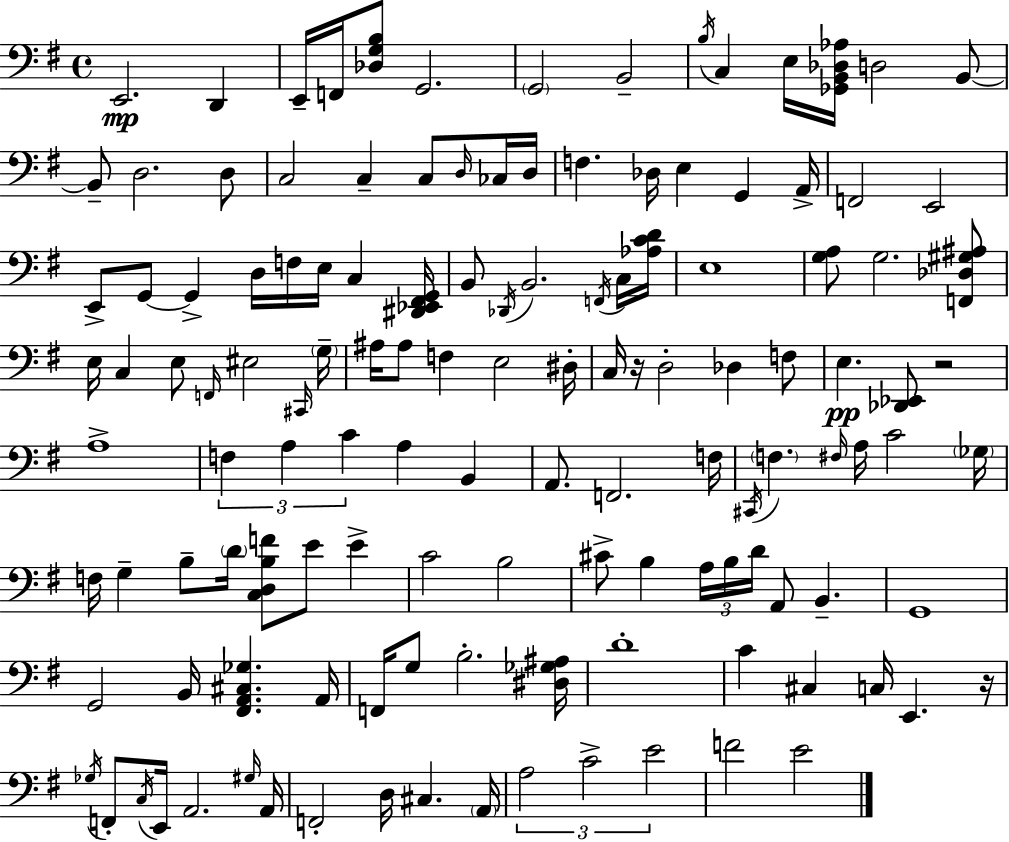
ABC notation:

X:1
T:
M:C
L:1/8
K:G clef=bass
!mp!E,,6 D,,2 | !tenuto!E,,/2 =F,,/2 [_D,G,B,] G,,6 | G,,4 !tenuto!B,,4 | {/B,/2} C,2 E,/2 [_G,,B,,_D,_A,]/2 =D,4 B,,- |
!tenuto!B,, D,6 D, | C,4 !tenuto!C,2 C, {D,/2} _C,/2 D,/2 | =F,3 _D,/2 E,2 G,,2 !accent!A,,/2 | =F,,4 E,,4 |
!accent!E,, G,,- !accent!G,,2 D,/2 =F,/2 E,/2 C,2 [^D,,_E,,^F,,G,,]/2 | B,, {/_D,,/2} B,,6 {/=F,,/2} C,/2 [_A,C=D]/2 | E,8 | [G,A,] G,6 [=F,,_D,^G,^A,] |
E,/2 C,2 E, {=F,,/2} ^E,4 {^C,,/2} !tenuto!G,/2 | ^A,/2 ^A, =F,2 E,4 .^D,/2 | C,/2 z/2 .D,4 _D,2 =F, | !pp!E,3 [_D,,_E,,] z4 |
!accent!A,8 | (3=F,2 A,2 C2 A,2 B,,2 | A,,3/2 =F,,6 =F,/2 | {/^C,,/2} =F,3 {^F,/2} A,/2 =C4 _G,/2 |
=F,/2 !tenuto!G,2 !tenuto!B, D/2 [C,D,B,=F] E !accent!E2 | C4 B,4 | !accent!^C B,2 (3A,/2 B,/2 D/2 A,, !tenuto!B,,3 | G,,8 |
G,,4 B,,/2 [F,,A,,^C,_G,]3 A,,/2 | =F,,/2 G, .B,6 [^D,_G,^A,]/2 | .D8 | C2 ^C,2 =C,/2 E,,3 z/2 |
{/_G,/2} .=F,, {/C,/2} E,,/2 A,,6 {^G,/2} A,,/2 | .=F,,4 D,/2 ^C,3 A,,/2 | (3A,4 !accent!C4 E4 | =F4 E4 |]